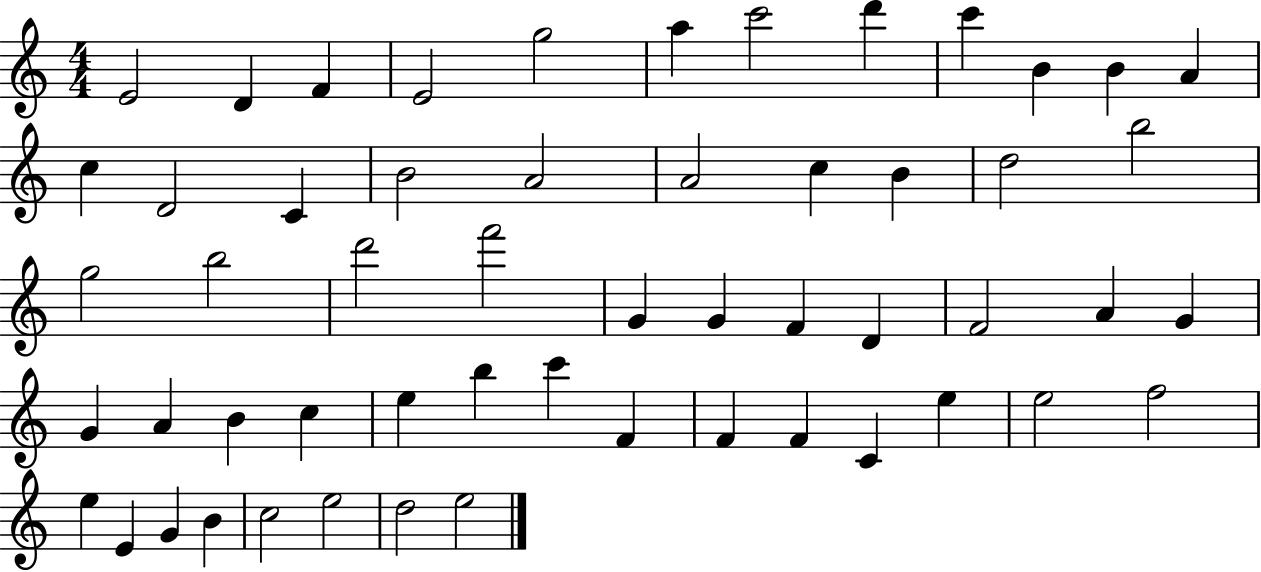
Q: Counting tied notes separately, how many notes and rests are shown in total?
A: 55